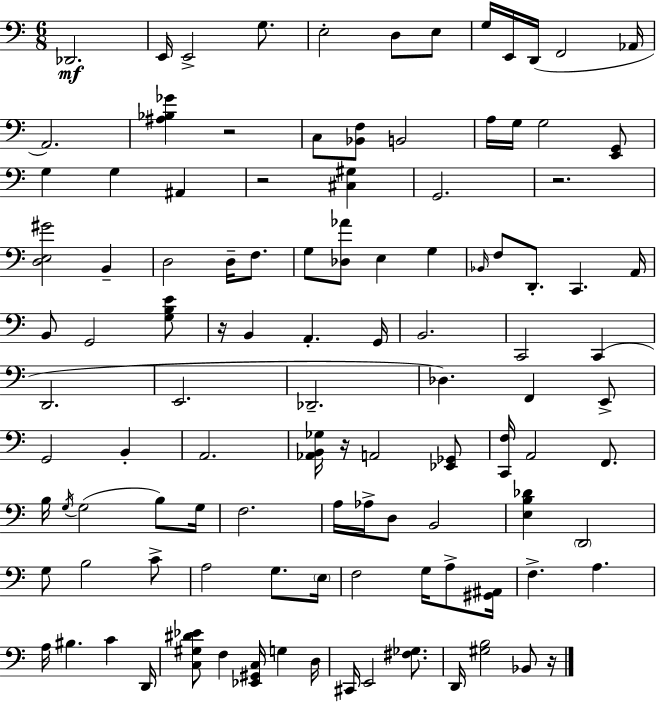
Db2/h. E2/s E2/h G3/e. E3/h D3/e E3/e G3/s E2/s D2/s F2/h Ab2/s A2/h. [A#3,Bb3,Gb4]/q R/h C3/e [Bb2,F3]/e B2/h A3/s G3/s G3/h [E2,G2]/e G3/q G3/q A#2/q R/h [C#3,G#3]/q G2/h. R/h. [D3,E3,G#4]/h B2/q D3/h D3/s F3/e. G3/e [Db3,Ab4]/e E3/q G3/q {Bb2/s} F3/e D2/e. C2/q. A2/s B2/e G2/h [G3,B3,E4]/e R/s B2/q A2/q. G2/s B2/h. C2/h C2/q D2/h. E2/h. Db2/h. Db3/q. F2/q E2/e G2/h B2/q A2/h. [Ab2,B2,Gb3]/s R/s A2/h [Eb2,Gb2]/e [C2,F3]/s A2/h F2/e. B3/s {G3/s} G3/h B3/e G3/s F3/h. A3/s Ab3/s D3/e B2/h [E3,B3,Db4]/q D2/h G3/e B3/h C4/e A3/h G3/e. E3/s F3/h G3/s A3/e [G#2,A#2]/s F3/q. A3/q. A3/s B#3/q. C4/q D2/s [C3,G#3,D#4,Eb4]/e F3/q [Eb2,G#2,C3]/s G3/q D3/s C#2/s E2/h [F#3,Gb3]/e. D2/s [G#3,B3]/h Bb2/e R/s